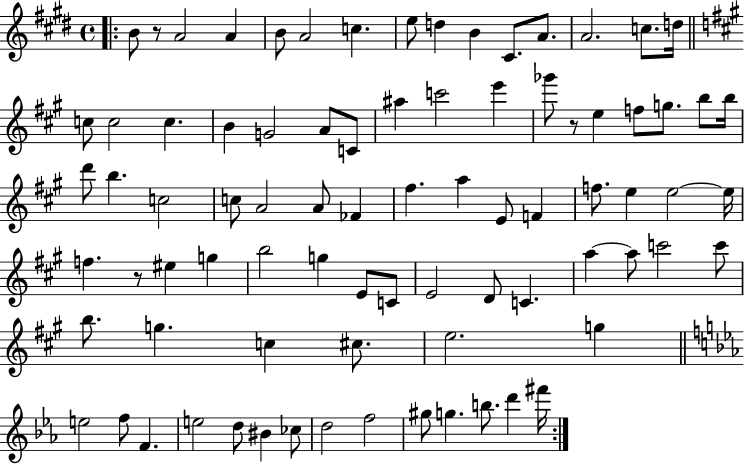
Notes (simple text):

B4/e R/e A4/h A4/q B4/e A4/h C5/q. E5/e D5/q B4/q C#4/e. A4/e. A4/h. C5/e. D5/s C5/e C5/h C5/q. B4/q G4/h A4/e C4/e A#5/q C6/h E6/q Gb6/e R/e E5/q F5/e G5/e. B5/e B5/s D6/e B5/q. C5/h C5/e A4/h A4/e Fb4/q F#5/q. A5/q E4/e F4/q F5/e. E5/q E5/h E5/s F5/q. R/e E#5/q G5/q B5/h G5/q E4/e C4/e E4/h D4/e C4/q. A5/q A5/e C6/h C6/e B5/e. G5/q. C5/q C#5/e. E5/h. G5/q E5/h F5/e F4/q. E5/h D5/e B#4/q Cb5/e D5/h F5/h G#5/e G5/q. B5/e. D6/q F#6/s